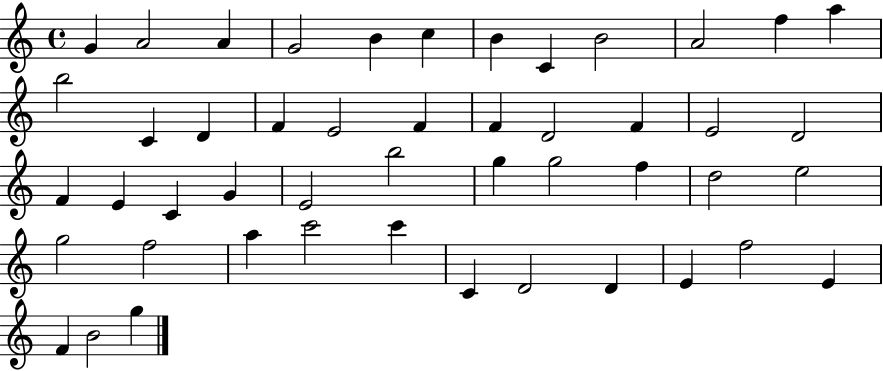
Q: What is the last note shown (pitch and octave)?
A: G5